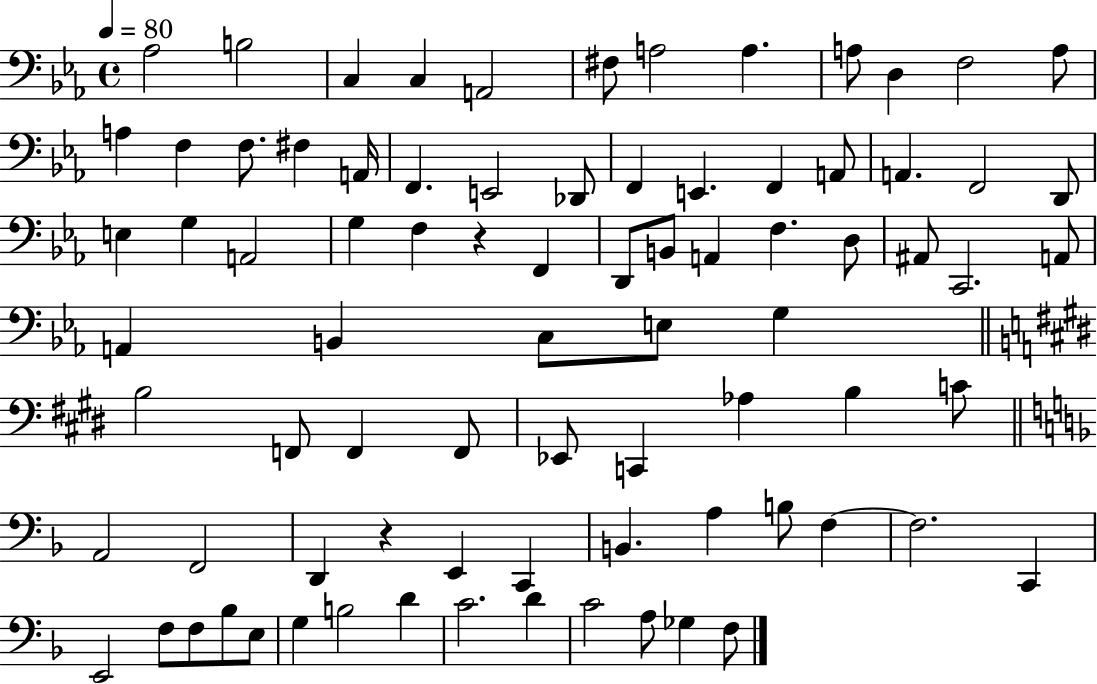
Ab3/h B3/h C3/q C3/q A2/h F#3/e A3/h A3/q. A3/e D3/q F3/h A3/e A3/q F3/q F3/e. F#3/q A2/s F2/q. E2/h Db2/e F2/q E2/q. F2/q A2/e A2/q. F2/h D2/e E3/q G3/q A2/h G3/q F3/q R/q F2/q D2/e B2/e A2/q F3/q. D3/e A#2/e C2/h. A2/e A2/q B2/q C3/e E3/e G3/q B3/h F2/e F2/q F2/e Eb2/e C2/q Ab3/q B3/q C4/e A2/h F2/h D2/q R/q E2/q C2/q B2/q. A3/q B3/e F3/q F3/h. C2/q E2/h F3/e F3/e Bb3/e E3/e G3/q B3/h D4/q C4/h. D4/q C4/h A3/e Gb3/q F3/e